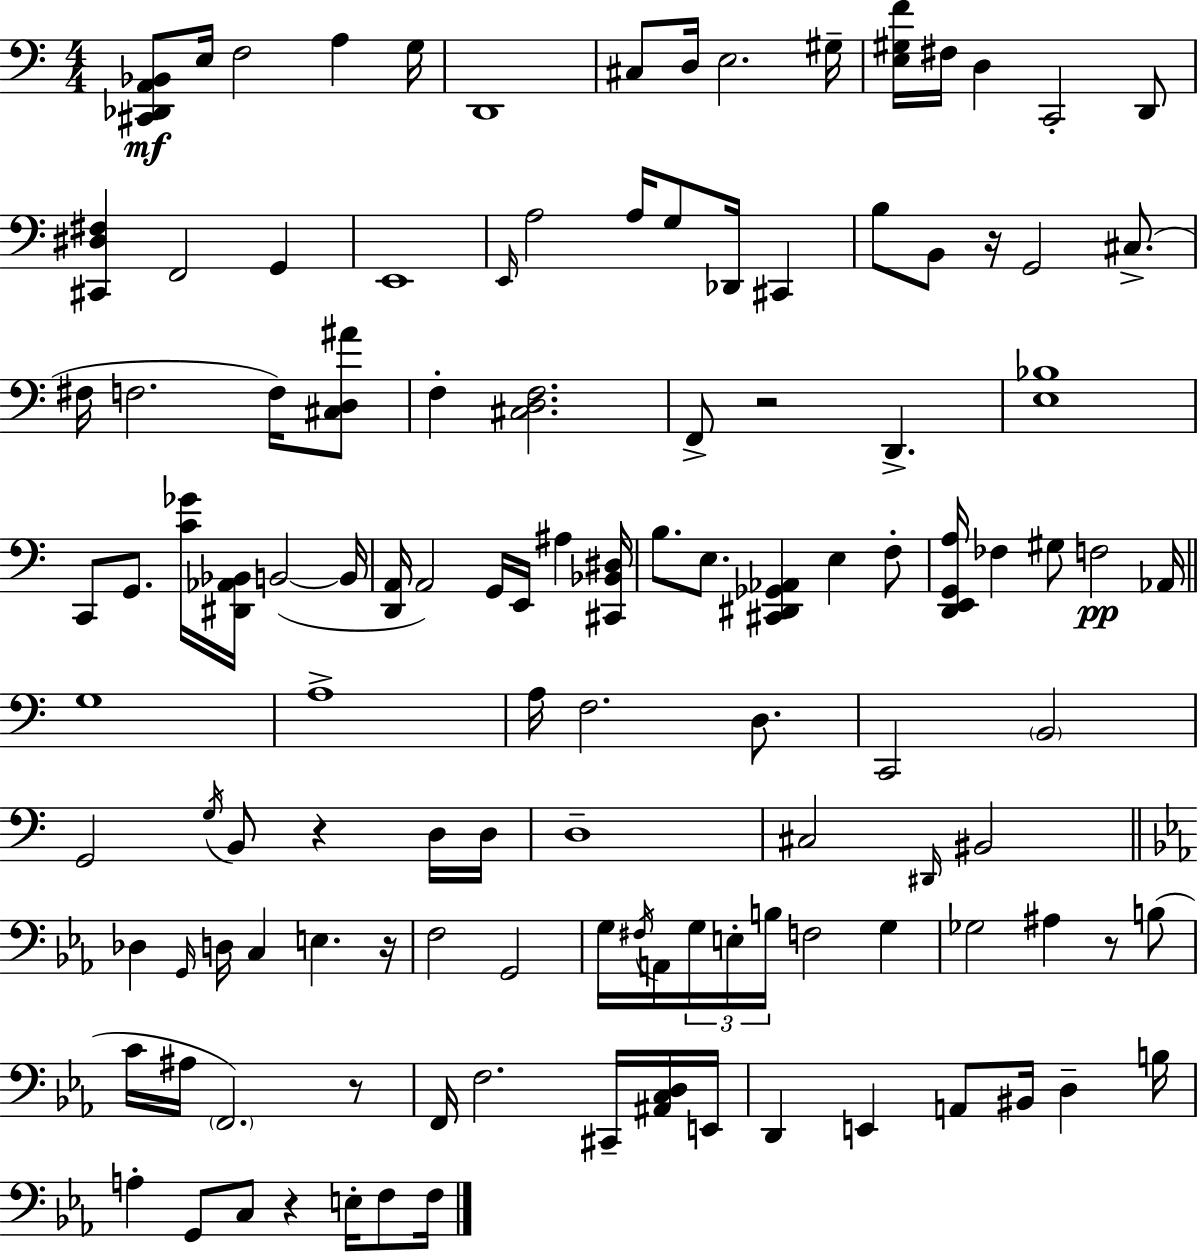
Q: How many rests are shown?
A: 7